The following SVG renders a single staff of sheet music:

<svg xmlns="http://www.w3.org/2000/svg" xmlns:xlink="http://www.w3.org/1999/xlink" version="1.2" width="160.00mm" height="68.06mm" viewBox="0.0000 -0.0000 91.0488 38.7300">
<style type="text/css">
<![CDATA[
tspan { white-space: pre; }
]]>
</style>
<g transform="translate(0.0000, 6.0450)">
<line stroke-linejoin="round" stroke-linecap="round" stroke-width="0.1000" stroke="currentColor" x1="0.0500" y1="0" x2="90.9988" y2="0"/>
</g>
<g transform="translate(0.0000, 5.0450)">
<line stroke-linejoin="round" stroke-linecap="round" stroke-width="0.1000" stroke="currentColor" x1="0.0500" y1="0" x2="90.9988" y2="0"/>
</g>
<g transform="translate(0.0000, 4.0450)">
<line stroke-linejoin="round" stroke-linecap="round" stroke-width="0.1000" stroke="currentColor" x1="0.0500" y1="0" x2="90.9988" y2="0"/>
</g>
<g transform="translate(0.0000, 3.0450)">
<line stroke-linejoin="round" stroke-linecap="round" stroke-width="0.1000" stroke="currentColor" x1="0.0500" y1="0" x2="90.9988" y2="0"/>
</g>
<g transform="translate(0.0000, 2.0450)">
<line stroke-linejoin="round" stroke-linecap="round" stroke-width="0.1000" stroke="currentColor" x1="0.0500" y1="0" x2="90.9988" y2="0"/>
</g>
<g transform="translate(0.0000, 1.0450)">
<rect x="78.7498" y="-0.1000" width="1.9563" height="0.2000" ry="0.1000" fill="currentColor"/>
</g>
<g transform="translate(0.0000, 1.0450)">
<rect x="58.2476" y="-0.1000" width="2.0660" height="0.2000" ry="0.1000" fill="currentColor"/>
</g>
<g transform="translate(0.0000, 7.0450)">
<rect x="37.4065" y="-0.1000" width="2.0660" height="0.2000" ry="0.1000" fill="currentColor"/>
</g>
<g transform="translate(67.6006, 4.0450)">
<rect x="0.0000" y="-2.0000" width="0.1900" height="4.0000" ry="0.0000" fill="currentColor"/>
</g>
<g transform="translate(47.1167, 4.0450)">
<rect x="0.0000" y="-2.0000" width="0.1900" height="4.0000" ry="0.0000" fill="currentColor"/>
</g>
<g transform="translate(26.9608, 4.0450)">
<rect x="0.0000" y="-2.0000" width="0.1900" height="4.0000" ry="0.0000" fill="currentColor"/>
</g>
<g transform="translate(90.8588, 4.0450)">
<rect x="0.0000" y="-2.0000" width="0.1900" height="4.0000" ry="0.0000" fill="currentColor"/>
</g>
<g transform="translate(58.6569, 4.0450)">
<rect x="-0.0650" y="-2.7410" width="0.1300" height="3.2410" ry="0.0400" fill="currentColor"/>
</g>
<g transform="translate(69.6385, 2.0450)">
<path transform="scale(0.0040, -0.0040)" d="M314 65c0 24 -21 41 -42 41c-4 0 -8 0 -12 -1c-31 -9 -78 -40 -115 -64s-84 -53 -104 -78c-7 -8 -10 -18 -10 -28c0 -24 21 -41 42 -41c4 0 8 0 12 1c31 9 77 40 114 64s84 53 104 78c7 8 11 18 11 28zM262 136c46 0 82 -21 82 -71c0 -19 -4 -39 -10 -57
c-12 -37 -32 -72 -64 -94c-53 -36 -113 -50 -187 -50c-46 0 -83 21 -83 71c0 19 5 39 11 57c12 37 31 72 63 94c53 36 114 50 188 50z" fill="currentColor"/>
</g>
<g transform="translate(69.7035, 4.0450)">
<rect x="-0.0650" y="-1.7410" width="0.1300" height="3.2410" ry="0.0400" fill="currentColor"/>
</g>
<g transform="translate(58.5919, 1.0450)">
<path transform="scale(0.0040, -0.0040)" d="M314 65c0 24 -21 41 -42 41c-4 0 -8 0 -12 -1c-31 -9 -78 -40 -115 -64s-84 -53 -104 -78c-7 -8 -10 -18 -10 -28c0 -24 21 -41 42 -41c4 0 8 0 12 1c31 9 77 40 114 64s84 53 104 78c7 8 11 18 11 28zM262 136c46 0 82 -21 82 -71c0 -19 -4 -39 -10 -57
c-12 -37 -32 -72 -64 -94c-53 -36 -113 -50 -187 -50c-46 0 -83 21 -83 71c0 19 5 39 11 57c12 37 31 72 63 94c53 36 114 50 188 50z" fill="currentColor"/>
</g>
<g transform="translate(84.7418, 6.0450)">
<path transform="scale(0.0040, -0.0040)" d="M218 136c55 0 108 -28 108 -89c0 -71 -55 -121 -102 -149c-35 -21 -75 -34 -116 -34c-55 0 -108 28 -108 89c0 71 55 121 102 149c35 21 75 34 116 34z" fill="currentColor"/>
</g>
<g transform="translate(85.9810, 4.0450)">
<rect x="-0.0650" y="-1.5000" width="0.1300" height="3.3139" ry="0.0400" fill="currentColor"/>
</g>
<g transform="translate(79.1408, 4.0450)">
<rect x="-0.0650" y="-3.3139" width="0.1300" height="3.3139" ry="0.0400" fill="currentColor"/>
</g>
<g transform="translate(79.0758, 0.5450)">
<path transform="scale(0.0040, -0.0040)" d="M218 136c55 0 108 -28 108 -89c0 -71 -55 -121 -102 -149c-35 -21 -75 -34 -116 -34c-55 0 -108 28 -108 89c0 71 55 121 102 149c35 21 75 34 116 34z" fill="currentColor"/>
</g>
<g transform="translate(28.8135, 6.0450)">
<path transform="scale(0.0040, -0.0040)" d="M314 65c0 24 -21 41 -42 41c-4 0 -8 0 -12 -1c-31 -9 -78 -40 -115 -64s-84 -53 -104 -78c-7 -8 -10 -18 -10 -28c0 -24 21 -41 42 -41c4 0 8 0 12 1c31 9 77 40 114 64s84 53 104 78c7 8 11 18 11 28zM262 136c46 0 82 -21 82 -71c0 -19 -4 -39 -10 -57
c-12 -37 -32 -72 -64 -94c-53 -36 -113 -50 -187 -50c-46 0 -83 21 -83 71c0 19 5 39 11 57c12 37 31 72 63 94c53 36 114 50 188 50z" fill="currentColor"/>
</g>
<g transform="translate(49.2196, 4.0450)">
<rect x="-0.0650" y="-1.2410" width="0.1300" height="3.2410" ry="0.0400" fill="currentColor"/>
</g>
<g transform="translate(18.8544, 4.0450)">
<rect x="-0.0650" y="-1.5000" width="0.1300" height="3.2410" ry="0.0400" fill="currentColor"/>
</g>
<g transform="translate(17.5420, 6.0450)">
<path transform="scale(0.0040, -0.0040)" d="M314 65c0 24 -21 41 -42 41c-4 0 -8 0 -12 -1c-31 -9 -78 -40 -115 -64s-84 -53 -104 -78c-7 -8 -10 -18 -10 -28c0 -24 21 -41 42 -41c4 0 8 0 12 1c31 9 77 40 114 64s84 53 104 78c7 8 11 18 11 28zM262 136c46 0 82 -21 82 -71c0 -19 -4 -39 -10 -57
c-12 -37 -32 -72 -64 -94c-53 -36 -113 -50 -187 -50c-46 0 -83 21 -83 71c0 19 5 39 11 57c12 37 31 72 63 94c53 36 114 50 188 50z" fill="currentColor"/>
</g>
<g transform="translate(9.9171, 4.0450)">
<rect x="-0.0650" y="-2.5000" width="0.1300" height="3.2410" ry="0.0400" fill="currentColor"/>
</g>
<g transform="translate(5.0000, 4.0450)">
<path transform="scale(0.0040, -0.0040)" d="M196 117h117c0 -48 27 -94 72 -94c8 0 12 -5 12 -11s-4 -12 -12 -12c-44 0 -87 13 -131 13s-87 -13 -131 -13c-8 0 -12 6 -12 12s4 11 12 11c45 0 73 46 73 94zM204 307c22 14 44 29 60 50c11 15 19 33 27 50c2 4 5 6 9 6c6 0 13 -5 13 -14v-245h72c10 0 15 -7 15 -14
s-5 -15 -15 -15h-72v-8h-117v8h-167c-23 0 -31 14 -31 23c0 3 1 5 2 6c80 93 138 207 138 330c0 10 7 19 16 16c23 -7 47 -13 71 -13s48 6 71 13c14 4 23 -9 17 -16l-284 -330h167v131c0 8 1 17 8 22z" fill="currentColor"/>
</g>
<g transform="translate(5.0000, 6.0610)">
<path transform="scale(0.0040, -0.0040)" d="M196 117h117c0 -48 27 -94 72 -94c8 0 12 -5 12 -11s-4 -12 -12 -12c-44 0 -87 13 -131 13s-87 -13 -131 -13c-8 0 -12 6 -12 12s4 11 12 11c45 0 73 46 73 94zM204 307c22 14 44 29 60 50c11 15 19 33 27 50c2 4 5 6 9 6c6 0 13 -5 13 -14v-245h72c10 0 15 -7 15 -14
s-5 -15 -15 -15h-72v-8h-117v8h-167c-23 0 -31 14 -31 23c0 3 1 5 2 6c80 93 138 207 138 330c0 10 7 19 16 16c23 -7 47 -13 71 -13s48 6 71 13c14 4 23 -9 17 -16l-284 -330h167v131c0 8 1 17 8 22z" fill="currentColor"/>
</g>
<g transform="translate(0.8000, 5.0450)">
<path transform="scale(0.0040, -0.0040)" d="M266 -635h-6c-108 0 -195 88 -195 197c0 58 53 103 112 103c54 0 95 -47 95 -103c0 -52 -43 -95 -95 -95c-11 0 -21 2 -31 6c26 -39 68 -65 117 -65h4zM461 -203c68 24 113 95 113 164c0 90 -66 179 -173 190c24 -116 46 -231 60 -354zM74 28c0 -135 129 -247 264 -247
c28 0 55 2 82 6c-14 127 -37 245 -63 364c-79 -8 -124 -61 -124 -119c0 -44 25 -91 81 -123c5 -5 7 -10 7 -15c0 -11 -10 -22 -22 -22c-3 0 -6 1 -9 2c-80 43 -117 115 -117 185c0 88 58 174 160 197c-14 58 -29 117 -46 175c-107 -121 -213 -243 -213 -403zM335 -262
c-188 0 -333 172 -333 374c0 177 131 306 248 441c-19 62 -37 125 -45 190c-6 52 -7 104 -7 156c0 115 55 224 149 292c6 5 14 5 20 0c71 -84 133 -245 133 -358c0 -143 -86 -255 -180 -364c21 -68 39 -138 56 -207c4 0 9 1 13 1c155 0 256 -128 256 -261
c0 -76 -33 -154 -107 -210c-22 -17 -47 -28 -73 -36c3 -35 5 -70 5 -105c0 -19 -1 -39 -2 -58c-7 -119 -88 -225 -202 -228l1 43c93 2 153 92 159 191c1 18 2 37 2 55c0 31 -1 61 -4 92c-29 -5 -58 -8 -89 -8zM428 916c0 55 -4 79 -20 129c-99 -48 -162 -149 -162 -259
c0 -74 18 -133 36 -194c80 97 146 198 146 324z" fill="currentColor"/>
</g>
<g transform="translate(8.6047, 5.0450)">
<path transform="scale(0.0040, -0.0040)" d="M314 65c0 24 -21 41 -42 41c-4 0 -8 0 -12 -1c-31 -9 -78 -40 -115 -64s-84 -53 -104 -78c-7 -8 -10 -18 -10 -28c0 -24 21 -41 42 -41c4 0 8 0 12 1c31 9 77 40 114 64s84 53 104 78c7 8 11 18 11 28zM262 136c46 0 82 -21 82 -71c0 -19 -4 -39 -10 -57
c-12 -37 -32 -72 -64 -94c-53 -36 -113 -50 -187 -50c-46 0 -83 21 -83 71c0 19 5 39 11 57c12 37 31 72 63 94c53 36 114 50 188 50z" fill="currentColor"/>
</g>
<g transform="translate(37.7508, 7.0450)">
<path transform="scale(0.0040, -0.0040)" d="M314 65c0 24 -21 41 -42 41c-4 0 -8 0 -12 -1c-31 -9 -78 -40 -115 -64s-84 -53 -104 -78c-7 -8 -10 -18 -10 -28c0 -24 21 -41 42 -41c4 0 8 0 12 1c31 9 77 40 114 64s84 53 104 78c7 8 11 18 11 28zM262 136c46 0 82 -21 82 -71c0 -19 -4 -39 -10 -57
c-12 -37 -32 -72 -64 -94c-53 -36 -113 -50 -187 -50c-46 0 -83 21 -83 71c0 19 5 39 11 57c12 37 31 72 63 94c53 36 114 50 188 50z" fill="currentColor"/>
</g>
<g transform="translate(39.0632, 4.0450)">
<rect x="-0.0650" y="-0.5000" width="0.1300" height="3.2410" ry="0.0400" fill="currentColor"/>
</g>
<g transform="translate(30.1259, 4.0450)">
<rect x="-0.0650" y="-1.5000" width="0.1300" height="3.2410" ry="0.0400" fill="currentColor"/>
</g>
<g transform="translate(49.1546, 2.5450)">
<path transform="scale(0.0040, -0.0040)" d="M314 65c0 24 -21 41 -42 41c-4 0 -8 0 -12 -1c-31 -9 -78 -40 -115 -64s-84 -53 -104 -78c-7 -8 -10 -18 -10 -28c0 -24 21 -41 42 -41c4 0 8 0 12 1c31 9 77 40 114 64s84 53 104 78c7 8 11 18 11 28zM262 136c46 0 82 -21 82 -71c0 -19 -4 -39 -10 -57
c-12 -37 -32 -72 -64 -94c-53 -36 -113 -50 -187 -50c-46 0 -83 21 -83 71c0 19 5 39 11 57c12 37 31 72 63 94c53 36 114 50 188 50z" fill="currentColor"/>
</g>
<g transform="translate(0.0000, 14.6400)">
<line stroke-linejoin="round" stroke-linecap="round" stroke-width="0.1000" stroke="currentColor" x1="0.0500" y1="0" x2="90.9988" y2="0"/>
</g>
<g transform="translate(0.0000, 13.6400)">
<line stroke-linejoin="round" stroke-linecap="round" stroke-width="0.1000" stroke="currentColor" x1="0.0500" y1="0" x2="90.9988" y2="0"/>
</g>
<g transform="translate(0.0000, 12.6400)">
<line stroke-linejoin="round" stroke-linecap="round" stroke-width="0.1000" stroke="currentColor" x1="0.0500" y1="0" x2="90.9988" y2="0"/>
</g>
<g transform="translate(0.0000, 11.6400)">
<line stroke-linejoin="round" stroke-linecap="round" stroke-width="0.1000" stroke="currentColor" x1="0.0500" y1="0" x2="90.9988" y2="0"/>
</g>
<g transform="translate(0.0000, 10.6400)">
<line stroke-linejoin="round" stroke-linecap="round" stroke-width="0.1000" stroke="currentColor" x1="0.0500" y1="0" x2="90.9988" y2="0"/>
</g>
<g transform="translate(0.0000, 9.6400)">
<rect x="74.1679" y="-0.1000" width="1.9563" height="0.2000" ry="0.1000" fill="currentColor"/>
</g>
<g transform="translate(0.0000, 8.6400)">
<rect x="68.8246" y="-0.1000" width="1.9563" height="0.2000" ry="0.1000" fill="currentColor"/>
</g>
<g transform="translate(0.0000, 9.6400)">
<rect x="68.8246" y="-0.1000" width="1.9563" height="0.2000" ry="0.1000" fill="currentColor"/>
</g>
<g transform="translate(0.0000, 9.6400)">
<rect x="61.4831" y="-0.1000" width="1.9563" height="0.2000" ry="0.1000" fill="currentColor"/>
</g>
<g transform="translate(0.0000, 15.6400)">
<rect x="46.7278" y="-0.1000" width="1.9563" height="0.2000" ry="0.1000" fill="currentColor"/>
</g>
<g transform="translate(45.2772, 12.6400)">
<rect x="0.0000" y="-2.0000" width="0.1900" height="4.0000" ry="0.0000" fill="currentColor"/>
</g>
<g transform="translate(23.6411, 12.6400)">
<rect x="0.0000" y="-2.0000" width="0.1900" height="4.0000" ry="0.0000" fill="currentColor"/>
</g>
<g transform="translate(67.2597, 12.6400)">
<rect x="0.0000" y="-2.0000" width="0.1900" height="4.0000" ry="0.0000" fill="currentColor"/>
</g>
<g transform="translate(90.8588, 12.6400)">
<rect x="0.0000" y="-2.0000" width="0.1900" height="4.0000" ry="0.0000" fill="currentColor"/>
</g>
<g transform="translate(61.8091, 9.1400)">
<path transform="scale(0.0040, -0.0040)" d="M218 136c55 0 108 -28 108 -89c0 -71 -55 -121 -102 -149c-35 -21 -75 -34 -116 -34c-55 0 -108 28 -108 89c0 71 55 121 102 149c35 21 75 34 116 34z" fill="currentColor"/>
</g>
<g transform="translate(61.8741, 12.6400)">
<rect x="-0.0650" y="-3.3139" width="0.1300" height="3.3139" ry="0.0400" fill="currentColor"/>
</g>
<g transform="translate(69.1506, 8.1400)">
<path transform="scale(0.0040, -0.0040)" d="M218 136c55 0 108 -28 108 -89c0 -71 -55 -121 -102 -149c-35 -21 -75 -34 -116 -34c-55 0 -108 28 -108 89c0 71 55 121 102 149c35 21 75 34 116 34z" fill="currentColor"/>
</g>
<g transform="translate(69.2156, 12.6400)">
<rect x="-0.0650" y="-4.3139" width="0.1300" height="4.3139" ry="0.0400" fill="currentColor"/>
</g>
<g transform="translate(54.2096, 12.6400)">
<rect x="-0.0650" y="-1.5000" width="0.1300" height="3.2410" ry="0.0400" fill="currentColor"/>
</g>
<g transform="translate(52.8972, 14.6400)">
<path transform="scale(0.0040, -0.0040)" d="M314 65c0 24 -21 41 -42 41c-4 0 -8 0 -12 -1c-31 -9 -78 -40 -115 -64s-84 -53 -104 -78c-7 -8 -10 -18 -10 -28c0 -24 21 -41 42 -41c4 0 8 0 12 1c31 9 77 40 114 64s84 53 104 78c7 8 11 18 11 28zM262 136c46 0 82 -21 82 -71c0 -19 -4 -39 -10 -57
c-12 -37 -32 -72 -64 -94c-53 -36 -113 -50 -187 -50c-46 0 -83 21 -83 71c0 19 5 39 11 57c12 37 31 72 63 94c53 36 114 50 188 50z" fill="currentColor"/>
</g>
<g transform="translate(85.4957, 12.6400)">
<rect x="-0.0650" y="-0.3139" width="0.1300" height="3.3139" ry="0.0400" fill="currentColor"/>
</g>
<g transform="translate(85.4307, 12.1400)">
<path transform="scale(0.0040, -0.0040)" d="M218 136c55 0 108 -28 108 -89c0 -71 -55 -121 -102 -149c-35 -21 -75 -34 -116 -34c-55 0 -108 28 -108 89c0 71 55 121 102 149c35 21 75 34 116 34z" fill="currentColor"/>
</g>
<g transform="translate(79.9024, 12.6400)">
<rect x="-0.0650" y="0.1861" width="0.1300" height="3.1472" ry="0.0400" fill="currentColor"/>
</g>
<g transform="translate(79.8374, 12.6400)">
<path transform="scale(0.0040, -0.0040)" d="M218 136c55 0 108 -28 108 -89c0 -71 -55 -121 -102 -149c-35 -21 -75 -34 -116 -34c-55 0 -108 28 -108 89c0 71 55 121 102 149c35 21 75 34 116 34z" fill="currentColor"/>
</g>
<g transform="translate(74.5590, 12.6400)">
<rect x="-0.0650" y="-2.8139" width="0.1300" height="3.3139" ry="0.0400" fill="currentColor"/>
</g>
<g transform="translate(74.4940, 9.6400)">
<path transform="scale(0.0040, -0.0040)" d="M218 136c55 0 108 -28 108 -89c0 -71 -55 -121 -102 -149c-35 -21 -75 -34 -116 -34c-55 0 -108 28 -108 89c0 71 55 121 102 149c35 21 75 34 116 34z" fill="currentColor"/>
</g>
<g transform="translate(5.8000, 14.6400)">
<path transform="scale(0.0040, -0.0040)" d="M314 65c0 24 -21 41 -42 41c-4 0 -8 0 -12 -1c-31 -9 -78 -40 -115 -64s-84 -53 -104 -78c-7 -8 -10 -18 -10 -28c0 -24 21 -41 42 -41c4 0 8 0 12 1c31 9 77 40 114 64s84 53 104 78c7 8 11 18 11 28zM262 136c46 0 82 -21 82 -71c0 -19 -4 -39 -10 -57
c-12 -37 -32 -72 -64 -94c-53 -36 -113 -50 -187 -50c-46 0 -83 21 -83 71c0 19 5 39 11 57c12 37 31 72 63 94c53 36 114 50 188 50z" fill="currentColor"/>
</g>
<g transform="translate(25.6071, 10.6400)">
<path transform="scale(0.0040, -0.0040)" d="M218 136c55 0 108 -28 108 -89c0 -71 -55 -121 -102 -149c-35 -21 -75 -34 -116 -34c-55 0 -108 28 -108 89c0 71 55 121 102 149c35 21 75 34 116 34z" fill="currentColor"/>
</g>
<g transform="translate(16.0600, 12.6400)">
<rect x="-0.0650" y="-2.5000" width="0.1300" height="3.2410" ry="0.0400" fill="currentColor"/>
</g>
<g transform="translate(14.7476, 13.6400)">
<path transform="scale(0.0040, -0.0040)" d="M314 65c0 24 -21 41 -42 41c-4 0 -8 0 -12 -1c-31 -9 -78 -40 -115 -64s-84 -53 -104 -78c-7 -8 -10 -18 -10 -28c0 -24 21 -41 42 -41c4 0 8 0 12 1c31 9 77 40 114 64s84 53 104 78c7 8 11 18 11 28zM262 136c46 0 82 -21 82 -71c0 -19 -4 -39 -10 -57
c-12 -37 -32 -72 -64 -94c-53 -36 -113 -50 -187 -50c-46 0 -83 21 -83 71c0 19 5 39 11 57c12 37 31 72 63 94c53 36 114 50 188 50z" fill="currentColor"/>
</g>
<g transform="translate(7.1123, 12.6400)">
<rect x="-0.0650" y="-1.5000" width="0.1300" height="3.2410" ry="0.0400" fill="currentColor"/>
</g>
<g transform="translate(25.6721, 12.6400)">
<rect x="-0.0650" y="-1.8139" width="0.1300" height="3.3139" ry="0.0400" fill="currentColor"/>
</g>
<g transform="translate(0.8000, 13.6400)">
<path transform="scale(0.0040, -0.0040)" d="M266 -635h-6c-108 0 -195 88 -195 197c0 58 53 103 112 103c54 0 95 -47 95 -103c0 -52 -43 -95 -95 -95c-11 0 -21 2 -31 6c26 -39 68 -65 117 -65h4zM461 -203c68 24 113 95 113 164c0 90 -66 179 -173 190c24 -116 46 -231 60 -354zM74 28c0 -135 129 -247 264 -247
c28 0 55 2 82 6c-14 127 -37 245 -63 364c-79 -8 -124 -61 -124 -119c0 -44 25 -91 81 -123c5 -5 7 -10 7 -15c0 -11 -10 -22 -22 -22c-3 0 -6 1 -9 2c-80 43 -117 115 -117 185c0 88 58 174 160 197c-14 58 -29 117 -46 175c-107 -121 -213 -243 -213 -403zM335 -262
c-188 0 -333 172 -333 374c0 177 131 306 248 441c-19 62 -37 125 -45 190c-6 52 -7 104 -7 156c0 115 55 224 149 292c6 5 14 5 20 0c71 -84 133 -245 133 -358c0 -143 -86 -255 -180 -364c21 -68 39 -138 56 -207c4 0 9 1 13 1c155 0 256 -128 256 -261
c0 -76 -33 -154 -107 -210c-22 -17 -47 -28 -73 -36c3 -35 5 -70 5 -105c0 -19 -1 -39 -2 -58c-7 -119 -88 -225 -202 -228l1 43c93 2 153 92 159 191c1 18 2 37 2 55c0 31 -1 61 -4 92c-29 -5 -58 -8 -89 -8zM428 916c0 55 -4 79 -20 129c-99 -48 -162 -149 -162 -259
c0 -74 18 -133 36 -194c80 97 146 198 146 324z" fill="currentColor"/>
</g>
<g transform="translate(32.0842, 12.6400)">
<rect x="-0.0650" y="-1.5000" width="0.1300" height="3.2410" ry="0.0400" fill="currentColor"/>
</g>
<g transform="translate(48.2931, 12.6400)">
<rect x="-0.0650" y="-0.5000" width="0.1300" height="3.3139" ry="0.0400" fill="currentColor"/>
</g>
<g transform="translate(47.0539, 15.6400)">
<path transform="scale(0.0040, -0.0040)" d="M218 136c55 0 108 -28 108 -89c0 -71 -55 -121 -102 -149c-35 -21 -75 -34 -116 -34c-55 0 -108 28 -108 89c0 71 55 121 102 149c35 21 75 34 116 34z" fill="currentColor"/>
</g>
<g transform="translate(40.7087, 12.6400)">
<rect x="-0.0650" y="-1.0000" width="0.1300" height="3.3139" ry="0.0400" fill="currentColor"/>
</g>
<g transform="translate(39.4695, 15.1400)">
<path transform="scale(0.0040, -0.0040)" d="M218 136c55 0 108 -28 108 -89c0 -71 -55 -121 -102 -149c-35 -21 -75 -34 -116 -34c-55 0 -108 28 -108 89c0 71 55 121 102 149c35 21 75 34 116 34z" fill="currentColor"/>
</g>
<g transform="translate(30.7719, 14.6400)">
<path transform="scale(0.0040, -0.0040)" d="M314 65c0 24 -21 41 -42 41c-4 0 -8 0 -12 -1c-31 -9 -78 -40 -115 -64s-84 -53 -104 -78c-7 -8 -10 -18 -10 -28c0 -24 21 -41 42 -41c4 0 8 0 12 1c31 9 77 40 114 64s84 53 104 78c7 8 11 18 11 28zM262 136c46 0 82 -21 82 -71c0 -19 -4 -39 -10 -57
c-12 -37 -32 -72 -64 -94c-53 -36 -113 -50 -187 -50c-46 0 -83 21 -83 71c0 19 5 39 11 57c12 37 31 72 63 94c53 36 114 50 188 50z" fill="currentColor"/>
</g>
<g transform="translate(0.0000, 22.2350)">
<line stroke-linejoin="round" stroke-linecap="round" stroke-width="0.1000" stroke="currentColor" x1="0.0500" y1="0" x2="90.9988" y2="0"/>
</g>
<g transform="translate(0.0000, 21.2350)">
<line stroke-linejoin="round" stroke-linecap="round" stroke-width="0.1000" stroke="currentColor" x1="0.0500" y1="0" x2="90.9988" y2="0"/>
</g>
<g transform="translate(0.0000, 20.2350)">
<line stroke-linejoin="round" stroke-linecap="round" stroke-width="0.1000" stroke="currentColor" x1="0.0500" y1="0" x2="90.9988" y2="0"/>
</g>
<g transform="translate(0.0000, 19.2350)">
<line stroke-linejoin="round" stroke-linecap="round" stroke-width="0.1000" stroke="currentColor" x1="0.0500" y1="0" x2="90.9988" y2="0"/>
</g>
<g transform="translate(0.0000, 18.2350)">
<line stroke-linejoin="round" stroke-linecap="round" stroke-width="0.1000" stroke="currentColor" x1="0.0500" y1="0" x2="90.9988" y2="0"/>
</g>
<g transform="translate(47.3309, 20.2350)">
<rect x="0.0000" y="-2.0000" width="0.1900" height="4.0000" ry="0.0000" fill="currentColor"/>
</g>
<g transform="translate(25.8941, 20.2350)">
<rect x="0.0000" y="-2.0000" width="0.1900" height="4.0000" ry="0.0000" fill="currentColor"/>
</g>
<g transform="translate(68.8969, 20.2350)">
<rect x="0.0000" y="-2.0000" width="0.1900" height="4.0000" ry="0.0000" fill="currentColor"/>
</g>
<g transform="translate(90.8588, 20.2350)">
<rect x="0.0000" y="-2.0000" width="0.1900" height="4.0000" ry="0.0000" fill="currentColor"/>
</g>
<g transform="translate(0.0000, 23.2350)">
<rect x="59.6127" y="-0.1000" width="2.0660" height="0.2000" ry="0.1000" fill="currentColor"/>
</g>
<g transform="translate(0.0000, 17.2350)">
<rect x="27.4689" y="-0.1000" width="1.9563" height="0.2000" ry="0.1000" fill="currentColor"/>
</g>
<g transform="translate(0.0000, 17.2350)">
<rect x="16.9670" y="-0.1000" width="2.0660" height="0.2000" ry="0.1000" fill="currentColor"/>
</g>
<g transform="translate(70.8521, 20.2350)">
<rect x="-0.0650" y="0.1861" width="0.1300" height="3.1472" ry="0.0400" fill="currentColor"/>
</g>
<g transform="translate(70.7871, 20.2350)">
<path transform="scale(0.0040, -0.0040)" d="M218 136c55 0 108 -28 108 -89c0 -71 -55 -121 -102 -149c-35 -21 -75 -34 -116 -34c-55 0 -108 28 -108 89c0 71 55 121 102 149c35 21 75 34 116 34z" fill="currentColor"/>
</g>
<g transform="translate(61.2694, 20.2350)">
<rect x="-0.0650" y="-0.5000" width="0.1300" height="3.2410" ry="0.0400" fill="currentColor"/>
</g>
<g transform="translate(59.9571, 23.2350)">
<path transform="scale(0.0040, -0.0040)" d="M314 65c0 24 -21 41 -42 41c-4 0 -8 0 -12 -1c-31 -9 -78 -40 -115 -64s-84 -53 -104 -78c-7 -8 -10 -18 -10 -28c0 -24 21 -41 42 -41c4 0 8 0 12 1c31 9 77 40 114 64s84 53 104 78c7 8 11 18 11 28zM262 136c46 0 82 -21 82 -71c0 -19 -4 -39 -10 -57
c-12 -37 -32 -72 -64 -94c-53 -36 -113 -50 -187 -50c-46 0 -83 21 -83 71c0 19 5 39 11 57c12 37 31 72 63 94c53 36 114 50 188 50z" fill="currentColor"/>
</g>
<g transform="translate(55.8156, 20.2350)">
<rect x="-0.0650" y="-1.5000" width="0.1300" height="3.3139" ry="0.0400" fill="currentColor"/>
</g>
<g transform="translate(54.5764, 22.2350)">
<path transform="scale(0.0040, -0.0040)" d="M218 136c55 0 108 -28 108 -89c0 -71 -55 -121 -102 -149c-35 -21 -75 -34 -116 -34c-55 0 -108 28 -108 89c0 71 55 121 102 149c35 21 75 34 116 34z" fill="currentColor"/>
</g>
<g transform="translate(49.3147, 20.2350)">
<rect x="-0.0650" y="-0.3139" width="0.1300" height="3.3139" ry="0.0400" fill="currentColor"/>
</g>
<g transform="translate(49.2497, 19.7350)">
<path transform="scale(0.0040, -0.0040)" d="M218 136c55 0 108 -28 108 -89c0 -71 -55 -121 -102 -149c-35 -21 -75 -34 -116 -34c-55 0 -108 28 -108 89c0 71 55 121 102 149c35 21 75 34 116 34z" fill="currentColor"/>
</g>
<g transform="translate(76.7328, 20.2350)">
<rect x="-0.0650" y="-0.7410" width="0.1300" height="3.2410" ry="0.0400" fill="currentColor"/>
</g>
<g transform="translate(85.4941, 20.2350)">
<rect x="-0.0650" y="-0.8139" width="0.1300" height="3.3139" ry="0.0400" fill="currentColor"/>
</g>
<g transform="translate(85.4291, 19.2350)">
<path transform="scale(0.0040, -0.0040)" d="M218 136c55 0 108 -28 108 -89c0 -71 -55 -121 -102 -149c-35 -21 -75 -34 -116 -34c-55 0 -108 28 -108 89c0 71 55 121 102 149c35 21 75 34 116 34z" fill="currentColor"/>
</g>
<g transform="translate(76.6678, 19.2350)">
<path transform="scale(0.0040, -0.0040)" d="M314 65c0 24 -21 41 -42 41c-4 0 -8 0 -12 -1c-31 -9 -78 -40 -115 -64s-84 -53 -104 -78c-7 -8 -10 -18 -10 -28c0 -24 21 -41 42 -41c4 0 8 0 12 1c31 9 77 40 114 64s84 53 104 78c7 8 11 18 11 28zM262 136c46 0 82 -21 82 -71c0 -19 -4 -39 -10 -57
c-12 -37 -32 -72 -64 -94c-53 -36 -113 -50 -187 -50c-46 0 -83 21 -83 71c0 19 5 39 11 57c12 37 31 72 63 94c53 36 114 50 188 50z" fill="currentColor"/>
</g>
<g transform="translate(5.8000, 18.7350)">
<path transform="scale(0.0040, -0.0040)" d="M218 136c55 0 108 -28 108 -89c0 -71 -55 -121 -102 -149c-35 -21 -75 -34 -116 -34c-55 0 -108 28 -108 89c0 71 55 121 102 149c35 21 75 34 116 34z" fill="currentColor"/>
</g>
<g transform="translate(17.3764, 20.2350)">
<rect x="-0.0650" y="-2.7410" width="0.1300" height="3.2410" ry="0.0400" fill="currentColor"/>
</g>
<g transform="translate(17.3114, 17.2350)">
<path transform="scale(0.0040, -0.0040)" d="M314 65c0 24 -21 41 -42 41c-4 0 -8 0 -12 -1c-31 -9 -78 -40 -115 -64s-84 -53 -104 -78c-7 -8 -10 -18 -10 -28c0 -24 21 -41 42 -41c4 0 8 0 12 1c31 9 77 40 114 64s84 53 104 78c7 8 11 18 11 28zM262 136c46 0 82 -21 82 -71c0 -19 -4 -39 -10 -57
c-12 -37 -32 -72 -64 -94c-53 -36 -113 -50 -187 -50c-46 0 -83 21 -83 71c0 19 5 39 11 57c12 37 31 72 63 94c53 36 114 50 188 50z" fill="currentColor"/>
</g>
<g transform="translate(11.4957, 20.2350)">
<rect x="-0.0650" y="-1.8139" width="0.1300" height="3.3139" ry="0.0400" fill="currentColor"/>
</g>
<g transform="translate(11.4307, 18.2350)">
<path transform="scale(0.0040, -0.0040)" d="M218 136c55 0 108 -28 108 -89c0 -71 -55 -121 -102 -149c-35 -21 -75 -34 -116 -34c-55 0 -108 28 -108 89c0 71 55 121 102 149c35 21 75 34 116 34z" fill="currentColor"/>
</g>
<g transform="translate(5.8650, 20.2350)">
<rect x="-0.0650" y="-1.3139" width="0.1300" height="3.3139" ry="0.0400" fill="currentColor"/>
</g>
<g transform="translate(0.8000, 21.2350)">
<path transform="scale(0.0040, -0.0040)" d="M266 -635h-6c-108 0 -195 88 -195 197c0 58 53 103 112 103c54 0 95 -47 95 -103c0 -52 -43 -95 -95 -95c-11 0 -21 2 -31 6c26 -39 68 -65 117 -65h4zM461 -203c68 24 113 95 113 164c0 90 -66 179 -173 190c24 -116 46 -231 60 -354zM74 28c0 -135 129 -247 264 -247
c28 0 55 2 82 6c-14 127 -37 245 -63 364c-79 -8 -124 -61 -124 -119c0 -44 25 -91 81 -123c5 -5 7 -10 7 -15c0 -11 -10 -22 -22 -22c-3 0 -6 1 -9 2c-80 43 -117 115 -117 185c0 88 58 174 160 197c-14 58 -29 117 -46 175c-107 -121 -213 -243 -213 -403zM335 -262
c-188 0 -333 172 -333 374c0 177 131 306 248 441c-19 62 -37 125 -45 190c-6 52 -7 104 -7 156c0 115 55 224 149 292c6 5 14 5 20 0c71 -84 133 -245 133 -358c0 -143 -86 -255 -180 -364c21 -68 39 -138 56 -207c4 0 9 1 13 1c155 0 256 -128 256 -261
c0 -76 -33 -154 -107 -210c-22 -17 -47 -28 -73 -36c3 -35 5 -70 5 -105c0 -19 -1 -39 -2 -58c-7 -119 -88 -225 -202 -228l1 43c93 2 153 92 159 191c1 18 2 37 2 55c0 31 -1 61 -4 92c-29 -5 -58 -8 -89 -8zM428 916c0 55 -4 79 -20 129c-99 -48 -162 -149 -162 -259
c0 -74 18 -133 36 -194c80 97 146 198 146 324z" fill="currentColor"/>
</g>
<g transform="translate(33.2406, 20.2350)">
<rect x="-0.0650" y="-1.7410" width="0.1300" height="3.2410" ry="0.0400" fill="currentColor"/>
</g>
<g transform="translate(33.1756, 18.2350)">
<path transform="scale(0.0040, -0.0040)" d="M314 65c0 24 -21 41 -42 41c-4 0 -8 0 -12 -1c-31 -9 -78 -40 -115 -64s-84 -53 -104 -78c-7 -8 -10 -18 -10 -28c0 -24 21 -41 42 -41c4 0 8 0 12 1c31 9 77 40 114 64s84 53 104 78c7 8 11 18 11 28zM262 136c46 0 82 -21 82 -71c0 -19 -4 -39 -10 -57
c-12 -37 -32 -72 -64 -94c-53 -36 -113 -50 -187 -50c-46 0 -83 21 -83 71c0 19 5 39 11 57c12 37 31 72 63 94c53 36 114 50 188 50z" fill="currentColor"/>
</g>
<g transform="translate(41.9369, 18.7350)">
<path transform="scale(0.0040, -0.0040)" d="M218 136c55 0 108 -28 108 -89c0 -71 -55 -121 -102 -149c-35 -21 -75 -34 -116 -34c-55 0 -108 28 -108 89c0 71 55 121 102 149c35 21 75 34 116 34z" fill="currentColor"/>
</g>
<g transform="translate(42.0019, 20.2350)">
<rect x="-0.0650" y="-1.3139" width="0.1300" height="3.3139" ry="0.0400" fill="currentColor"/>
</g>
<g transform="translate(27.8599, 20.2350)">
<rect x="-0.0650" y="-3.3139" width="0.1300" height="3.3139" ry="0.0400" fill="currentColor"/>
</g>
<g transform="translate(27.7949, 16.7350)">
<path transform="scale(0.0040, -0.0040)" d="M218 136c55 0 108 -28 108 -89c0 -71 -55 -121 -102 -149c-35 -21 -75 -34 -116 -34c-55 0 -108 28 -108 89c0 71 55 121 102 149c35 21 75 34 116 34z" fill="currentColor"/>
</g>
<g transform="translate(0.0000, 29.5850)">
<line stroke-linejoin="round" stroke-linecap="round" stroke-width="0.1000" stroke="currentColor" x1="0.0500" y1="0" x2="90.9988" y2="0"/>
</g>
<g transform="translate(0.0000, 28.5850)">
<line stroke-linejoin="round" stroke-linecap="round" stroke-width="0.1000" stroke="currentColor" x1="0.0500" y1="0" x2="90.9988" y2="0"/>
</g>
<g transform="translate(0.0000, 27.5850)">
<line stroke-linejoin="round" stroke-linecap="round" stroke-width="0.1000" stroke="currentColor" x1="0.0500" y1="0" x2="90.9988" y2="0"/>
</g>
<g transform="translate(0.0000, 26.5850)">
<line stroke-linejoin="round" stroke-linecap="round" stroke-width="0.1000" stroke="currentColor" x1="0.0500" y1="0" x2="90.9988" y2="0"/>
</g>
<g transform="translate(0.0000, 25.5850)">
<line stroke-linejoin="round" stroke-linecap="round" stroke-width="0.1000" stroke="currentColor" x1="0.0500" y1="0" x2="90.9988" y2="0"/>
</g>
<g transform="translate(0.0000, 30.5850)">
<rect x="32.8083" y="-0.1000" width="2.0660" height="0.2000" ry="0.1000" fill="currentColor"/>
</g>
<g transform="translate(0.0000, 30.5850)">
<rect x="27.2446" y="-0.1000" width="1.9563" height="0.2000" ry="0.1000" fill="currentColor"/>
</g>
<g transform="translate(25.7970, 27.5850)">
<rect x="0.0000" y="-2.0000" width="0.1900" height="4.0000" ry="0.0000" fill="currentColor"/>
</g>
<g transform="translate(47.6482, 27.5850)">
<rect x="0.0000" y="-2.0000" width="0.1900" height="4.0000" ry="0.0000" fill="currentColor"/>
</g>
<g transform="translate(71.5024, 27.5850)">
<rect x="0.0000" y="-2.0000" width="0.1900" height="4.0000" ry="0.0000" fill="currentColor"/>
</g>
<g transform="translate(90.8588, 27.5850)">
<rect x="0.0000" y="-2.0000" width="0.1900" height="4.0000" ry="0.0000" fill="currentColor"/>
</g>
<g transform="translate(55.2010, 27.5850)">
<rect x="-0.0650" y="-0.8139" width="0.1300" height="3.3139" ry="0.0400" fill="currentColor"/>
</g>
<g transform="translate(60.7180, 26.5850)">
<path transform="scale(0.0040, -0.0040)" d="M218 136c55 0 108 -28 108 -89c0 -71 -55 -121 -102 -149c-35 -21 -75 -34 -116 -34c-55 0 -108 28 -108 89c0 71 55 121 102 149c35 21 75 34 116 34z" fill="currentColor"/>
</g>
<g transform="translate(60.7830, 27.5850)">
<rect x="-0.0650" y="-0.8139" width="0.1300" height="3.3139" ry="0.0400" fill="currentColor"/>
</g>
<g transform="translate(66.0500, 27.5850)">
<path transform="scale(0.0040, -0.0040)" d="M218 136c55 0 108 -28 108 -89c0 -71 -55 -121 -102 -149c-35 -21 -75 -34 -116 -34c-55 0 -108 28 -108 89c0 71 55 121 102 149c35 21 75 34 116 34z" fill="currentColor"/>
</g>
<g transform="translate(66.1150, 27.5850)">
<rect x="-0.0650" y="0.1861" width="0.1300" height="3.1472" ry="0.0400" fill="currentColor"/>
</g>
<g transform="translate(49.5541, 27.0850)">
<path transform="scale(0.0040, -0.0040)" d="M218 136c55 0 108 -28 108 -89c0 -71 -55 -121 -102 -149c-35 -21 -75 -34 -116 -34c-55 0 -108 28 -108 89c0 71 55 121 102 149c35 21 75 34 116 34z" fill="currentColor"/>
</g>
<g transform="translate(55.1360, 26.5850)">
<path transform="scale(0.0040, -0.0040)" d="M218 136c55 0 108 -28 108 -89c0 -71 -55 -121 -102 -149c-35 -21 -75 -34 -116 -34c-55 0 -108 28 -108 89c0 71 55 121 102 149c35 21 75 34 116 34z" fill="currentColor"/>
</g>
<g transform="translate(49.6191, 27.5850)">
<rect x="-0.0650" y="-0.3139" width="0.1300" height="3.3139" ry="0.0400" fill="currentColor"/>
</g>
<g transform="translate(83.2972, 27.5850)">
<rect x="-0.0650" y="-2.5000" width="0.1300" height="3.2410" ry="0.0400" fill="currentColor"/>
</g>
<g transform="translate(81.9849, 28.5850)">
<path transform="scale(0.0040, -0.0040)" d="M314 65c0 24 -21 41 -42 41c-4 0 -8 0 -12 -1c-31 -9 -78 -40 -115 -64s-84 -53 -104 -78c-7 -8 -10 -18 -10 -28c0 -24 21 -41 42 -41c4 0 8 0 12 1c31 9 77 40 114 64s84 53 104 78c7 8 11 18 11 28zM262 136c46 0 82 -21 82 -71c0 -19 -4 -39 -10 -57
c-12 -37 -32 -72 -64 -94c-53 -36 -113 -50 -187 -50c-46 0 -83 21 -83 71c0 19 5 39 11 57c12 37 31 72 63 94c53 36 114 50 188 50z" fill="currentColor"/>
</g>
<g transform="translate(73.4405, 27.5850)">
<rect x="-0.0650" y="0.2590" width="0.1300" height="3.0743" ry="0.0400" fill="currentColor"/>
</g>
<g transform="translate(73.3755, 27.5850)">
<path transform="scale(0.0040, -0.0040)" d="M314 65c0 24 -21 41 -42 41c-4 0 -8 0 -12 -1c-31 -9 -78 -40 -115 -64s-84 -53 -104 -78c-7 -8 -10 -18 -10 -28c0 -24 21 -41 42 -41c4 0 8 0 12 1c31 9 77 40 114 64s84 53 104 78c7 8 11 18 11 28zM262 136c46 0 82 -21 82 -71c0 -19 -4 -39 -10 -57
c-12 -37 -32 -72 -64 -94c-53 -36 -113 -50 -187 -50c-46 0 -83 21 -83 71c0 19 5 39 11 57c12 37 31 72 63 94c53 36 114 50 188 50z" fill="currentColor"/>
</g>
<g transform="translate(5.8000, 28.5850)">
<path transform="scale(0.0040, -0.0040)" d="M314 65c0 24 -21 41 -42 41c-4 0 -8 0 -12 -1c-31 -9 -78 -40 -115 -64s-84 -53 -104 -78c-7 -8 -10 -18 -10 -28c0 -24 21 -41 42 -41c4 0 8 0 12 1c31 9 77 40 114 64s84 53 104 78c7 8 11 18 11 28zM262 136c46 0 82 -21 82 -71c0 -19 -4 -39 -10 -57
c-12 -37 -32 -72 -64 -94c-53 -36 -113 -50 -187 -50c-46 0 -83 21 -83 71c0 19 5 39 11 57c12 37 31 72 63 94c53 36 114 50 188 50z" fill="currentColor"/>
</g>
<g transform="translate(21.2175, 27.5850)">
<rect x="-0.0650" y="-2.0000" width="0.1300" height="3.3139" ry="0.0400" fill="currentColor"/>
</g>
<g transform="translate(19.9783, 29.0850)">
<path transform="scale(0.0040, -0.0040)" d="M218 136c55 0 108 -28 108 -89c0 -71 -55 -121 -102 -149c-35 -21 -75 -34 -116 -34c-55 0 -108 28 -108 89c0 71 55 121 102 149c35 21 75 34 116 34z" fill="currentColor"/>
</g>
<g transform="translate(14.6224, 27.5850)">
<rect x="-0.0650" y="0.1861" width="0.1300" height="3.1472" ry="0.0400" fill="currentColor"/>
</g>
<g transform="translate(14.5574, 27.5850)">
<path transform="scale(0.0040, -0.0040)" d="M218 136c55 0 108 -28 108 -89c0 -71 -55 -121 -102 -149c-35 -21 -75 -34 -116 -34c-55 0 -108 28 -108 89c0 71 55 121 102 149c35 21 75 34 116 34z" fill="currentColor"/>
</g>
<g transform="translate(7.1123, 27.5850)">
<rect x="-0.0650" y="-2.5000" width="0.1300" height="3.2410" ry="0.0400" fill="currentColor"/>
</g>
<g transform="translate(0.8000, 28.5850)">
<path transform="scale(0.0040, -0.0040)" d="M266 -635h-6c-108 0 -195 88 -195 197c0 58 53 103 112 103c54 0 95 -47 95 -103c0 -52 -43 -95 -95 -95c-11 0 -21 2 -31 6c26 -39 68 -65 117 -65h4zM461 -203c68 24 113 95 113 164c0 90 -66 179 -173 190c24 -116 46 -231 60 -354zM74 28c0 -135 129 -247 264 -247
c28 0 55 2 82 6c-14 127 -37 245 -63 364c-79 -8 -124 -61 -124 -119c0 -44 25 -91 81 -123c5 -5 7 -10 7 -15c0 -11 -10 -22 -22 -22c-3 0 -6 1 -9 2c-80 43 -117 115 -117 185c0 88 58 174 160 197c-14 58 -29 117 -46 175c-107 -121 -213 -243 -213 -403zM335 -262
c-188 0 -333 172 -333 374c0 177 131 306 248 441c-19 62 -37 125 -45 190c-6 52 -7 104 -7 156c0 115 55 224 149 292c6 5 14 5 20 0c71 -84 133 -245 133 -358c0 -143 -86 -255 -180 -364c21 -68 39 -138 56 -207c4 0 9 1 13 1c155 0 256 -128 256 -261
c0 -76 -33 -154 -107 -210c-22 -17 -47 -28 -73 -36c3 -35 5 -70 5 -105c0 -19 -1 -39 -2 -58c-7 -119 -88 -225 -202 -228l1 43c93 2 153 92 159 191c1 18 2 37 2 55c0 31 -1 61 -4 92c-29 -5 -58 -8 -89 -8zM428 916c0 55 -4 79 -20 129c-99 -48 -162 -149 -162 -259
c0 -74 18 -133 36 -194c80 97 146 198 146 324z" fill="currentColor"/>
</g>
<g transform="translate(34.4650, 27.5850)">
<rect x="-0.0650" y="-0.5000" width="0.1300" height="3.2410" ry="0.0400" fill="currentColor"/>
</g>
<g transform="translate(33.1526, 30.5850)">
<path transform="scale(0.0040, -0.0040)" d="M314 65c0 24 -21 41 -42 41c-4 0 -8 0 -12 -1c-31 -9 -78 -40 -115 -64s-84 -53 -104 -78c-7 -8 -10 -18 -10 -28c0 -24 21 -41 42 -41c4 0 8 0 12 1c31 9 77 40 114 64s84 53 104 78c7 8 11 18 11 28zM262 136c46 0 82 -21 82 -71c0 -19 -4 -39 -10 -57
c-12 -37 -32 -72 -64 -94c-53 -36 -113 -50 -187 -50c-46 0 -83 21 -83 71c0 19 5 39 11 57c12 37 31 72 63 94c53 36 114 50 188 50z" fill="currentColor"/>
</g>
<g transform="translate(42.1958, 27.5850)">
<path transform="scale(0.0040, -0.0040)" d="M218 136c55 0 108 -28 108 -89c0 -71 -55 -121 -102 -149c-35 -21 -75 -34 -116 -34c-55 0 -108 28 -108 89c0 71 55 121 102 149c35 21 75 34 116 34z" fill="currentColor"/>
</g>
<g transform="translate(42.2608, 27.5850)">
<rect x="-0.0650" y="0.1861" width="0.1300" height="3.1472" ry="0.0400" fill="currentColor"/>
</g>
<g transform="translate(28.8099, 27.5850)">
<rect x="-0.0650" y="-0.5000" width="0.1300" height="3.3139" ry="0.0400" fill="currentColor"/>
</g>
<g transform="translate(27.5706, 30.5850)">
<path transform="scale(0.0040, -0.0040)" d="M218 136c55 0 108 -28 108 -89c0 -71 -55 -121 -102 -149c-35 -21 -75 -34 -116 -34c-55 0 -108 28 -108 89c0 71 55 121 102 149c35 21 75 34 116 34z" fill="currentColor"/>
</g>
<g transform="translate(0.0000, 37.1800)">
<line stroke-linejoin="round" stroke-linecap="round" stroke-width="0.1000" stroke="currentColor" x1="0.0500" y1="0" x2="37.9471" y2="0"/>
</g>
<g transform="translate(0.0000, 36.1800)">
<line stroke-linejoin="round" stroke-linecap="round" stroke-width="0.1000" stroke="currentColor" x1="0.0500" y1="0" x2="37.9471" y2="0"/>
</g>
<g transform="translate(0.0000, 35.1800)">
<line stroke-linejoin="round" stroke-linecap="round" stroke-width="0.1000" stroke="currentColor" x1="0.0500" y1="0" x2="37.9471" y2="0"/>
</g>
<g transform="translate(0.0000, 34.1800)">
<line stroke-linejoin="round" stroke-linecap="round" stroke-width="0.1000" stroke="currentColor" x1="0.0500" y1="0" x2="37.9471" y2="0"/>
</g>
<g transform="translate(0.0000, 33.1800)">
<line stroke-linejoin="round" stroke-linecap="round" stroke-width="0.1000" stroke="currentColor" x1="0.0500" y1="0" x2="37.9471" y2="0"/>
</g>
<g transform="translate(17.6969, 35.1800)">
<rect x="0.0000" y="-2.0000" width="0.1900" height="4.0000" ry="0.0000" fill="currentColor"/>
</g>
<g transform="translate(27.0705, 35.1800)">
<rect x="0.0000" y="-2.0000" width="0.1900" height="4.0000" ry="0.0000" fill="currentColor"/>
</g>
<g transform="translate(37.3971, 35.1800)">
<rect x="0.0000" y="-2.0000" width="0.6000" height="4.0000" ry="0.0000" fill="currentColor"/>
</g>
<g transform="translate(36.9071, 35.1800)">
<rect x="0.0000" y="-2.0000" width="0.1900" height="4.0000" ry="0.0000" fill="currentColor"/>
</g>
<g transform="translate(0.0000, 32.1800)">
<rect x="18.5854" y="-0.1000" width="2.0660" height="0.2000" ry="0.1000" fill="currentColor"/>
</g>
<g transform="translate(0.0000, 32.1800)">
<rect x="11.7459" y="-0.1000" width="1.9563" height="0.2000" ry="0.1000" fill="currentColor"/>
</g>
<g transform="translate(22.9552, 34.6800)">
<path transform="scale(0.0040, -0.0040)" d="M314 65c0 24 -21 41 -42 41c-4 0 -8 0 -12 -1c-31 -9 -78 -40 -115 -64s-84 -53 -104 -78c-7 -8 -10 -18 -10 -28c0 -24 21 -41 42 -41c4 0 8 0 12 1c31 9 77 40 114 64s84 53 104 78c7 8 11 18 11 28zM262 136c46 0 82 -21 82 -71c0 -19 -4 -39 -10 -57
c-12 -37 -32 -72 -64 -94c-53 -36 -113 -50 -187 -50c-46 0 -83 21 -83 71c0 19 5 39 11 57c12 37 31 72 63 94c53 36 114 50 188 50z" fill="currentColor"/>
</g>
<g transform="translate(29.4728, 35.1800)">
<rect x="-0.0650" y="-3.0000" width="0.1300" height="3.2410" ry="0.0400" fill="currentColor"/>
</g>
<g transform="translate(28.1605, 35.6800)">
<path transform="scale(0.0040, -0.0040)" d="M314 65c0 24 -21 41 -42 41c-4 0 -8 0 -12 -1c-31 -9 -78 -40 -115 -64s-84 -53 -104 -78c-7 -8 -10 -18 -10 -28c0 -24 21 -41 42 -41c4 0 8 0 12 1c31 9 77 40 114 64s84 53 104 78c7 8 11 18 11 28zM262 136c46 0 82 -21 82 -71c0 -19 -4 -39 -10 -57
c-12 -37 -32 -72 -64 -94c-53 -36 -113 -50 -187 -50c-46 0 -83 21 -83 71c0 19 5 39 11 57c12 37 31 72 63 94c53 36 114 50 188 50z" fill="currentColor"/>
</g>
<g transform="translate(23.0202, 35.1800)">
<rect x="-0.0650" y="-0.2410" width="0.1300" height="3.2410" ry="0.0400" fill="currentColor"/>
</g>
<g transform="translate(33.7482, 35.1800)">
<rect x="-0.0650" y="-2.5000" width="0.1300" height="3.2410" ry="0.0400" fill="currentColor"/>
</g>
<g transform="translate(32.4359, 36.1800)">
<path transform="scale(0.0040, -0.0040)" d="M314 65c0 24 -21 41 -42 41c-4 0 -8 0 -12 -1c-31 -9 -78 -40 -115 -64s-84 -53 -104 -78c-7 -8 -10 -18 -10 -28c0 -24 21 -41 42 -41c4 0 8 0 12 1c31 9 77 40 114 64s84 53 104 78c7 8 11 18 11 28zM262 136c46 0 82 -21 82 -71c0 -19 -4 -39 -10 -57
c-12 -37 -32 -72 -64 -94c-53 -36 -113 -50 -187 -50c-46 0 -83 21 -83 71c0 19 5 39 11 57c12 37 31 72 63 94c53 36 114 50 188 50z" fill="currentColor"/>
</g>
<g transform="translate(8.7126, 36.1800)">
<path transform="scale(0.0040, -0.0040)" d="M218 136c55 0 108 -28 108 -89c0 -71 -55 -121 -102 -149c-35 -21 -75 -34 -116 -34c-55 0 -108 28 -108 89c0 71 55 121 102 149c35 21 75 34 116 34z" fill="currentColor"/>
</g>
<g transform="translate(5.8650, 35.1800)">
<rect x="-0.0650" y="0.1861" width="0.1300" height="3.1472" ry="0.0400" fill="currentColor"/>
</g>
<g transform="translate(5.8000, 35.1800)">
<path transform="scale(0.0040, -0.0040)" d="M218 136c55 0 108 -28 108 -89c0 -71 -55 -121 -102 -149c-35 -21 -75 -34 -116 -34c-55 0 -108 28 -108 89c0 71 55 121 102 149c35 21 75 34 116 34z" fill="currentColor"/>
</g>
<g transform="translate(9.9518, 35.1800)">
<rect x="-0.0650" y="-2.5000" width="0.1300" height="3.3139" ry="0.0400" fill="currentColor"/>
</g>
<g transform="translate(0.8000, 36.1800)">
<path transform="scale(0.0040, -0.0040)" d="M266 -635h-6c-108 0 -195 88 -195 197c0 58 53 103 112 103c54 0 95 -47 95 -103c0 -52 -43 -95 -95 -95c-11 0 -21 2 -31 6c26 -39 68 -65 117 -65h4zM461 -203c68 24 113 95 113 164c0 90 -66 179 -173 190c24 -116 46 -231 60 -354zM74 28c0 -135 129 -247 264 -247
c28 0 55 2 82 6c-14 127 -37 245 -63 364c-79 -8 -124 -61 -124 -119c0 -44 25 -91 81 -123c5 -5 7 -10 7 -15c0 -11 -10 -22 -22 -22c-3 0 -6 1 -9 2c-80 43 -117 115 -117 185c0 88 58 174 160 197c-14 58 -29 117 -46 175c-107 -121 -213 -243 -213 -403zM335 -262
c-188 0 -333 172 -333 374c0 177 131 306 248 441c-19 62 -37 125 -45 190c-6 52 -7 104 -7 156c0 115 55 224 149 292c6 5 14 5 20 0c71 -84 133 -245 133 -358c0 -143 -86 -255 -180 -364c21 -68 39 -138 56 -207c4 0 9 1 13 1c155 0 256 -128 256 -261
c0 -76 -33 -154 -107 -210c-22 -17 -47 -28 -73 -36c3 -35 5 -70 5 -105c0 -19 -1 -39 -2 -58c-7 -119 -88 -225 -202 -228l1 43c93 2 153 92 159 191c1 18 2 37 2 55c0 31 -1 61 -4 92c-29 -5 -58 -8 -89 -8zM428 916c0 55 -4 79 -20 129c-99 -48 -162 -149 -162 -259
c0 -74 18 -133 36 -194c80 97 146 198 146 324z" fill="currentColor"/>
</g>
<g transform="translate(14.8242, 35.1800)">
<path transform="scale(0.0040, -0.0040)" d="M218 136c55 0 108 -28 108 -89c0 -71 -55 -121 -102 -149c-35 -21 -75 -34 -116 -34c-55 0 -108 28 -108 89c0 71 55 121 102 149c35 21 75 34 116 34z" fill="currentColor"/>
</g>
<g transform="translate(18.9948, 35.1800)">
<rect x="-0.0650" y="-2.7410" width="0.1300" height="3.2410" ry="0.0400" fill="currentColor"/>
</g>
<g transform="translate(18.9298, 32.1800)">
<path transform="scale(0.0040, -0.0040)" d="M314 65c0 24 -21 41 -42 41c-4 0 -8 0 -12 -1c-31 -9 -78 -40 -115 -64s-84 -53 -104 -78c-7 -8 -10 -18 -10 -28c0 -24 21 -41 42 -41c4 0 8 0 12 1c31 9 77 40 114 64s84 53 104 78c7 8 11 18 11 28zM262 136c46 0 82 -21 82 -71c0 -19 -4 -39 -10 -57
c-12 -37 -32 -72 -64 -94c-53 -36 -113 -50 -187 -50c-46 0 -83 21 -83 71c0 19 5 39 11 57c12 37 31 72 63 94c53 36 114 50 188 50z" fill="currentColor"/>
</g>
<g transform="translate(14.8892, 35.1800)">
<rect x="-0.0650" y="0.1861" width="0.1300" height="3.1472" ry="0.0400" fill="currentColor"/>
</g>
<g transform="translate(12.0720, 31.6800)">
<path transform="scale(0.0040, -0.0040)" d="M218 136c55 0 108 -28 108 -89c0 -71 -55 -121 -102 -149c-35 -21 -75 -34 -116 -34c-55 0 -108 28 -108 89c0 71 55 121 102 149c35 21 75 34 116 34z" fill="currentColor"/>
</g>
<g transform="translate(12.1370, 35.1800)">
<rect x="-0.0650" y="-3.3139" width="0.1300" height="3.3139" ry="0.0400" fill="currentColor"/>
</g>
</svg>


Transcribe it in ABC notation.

X:1
T:
M:4/4
L:1/8
K:C
G4 E4 | E4 C4 | e4 a4 | f4 b2 E2 |
E4 G4 | f2 E4 D2 | C2 E4 b2 | d'2 a2 B2 c2 |
e2 f2 a4 | b2 f4 e2 | c2 E2 C4 | B2 d4 d2 |
G4 B2 F2 | C2 C4 B2 | c2 d2 d2 B2 | B4 G4 |
B2 G2 b2 B2 | a4 c4 | A4 G4 |]